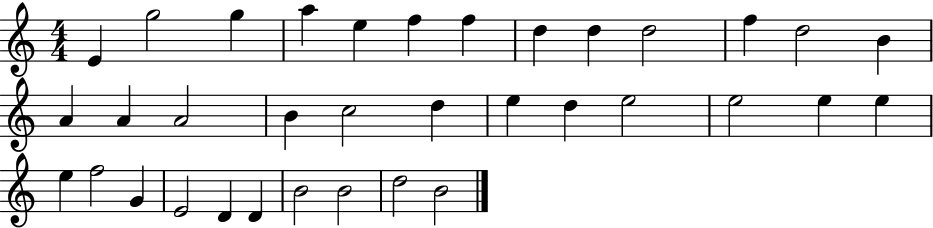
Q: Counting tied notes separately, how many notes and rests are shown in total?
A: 35